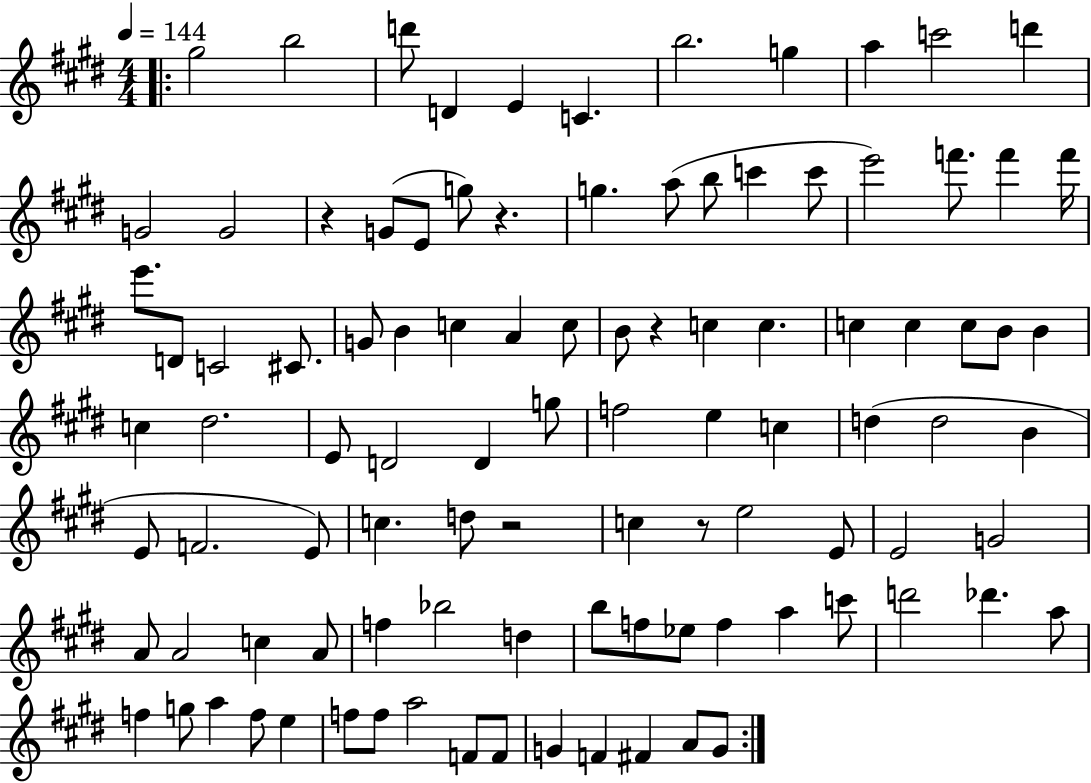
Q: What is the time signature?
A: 4/4